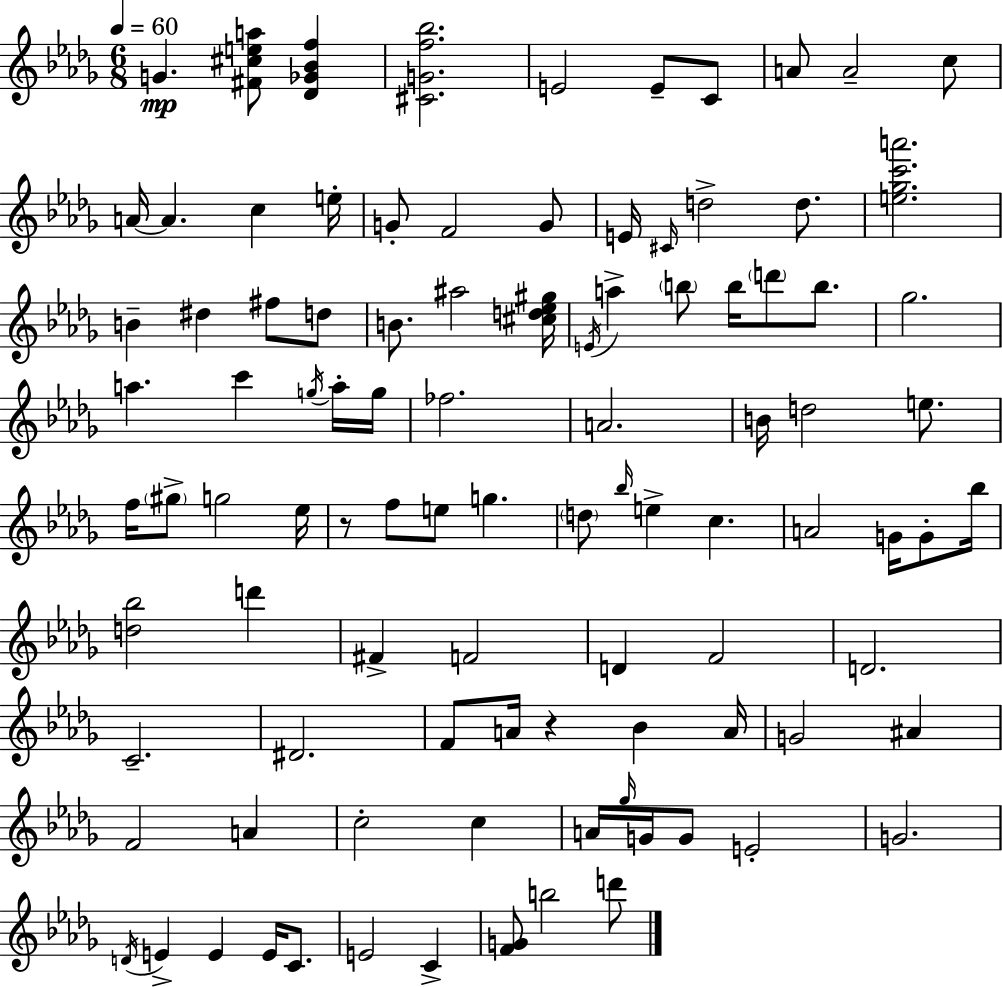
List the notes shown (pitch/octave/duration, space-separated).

G4/q. [F#4,C#5,E5,A5]/e [Db4,Gb4,Bb4,F5]/q [C#4,G4,F5,Bb5]/h. E4/h E4/e C4/e A4/e A4/h C5/e A4/s A4/q. C5/q E5/s G4/e F4/h G4/e E4/s {C#4/s} D5/h D5/e. [E5,Gb5,C6,A6]/h. B4/q D#5/q F#5/e D5/e B4/e. A#5/h [C#5,D5,Eb5,G#5]/s {E4/s} A5/q B5/e B5/s D6/e B5/e. Gb5/h. A5/q. C6/q {G5/s} A5/s G5/s Fb5/h. A4/h. B4/s D5/h E5/e. F5/s G#5/e G5/h Eb5/s R/e F5/e E5/e G5/q. D5/e {Bb5/s} E5/q C5/q. A4/h G4/s G4/e Bb5/s [D5,Bb5]/h D6/q F#4/q F4/h D4/q F4/h D4/h. C4/h. D#4/h. F4/e A4/s R/q Bb4/q A4/s G4/h A#4/q F4/h A4/q C5/h C5/q A4/s {Gb5/s} G4/s G4/e E4/h G4/h. {D4/s} E4/q E4/q E4/s C4/e. E4/h C4/q [F4,G4]/e B5/h D6/e